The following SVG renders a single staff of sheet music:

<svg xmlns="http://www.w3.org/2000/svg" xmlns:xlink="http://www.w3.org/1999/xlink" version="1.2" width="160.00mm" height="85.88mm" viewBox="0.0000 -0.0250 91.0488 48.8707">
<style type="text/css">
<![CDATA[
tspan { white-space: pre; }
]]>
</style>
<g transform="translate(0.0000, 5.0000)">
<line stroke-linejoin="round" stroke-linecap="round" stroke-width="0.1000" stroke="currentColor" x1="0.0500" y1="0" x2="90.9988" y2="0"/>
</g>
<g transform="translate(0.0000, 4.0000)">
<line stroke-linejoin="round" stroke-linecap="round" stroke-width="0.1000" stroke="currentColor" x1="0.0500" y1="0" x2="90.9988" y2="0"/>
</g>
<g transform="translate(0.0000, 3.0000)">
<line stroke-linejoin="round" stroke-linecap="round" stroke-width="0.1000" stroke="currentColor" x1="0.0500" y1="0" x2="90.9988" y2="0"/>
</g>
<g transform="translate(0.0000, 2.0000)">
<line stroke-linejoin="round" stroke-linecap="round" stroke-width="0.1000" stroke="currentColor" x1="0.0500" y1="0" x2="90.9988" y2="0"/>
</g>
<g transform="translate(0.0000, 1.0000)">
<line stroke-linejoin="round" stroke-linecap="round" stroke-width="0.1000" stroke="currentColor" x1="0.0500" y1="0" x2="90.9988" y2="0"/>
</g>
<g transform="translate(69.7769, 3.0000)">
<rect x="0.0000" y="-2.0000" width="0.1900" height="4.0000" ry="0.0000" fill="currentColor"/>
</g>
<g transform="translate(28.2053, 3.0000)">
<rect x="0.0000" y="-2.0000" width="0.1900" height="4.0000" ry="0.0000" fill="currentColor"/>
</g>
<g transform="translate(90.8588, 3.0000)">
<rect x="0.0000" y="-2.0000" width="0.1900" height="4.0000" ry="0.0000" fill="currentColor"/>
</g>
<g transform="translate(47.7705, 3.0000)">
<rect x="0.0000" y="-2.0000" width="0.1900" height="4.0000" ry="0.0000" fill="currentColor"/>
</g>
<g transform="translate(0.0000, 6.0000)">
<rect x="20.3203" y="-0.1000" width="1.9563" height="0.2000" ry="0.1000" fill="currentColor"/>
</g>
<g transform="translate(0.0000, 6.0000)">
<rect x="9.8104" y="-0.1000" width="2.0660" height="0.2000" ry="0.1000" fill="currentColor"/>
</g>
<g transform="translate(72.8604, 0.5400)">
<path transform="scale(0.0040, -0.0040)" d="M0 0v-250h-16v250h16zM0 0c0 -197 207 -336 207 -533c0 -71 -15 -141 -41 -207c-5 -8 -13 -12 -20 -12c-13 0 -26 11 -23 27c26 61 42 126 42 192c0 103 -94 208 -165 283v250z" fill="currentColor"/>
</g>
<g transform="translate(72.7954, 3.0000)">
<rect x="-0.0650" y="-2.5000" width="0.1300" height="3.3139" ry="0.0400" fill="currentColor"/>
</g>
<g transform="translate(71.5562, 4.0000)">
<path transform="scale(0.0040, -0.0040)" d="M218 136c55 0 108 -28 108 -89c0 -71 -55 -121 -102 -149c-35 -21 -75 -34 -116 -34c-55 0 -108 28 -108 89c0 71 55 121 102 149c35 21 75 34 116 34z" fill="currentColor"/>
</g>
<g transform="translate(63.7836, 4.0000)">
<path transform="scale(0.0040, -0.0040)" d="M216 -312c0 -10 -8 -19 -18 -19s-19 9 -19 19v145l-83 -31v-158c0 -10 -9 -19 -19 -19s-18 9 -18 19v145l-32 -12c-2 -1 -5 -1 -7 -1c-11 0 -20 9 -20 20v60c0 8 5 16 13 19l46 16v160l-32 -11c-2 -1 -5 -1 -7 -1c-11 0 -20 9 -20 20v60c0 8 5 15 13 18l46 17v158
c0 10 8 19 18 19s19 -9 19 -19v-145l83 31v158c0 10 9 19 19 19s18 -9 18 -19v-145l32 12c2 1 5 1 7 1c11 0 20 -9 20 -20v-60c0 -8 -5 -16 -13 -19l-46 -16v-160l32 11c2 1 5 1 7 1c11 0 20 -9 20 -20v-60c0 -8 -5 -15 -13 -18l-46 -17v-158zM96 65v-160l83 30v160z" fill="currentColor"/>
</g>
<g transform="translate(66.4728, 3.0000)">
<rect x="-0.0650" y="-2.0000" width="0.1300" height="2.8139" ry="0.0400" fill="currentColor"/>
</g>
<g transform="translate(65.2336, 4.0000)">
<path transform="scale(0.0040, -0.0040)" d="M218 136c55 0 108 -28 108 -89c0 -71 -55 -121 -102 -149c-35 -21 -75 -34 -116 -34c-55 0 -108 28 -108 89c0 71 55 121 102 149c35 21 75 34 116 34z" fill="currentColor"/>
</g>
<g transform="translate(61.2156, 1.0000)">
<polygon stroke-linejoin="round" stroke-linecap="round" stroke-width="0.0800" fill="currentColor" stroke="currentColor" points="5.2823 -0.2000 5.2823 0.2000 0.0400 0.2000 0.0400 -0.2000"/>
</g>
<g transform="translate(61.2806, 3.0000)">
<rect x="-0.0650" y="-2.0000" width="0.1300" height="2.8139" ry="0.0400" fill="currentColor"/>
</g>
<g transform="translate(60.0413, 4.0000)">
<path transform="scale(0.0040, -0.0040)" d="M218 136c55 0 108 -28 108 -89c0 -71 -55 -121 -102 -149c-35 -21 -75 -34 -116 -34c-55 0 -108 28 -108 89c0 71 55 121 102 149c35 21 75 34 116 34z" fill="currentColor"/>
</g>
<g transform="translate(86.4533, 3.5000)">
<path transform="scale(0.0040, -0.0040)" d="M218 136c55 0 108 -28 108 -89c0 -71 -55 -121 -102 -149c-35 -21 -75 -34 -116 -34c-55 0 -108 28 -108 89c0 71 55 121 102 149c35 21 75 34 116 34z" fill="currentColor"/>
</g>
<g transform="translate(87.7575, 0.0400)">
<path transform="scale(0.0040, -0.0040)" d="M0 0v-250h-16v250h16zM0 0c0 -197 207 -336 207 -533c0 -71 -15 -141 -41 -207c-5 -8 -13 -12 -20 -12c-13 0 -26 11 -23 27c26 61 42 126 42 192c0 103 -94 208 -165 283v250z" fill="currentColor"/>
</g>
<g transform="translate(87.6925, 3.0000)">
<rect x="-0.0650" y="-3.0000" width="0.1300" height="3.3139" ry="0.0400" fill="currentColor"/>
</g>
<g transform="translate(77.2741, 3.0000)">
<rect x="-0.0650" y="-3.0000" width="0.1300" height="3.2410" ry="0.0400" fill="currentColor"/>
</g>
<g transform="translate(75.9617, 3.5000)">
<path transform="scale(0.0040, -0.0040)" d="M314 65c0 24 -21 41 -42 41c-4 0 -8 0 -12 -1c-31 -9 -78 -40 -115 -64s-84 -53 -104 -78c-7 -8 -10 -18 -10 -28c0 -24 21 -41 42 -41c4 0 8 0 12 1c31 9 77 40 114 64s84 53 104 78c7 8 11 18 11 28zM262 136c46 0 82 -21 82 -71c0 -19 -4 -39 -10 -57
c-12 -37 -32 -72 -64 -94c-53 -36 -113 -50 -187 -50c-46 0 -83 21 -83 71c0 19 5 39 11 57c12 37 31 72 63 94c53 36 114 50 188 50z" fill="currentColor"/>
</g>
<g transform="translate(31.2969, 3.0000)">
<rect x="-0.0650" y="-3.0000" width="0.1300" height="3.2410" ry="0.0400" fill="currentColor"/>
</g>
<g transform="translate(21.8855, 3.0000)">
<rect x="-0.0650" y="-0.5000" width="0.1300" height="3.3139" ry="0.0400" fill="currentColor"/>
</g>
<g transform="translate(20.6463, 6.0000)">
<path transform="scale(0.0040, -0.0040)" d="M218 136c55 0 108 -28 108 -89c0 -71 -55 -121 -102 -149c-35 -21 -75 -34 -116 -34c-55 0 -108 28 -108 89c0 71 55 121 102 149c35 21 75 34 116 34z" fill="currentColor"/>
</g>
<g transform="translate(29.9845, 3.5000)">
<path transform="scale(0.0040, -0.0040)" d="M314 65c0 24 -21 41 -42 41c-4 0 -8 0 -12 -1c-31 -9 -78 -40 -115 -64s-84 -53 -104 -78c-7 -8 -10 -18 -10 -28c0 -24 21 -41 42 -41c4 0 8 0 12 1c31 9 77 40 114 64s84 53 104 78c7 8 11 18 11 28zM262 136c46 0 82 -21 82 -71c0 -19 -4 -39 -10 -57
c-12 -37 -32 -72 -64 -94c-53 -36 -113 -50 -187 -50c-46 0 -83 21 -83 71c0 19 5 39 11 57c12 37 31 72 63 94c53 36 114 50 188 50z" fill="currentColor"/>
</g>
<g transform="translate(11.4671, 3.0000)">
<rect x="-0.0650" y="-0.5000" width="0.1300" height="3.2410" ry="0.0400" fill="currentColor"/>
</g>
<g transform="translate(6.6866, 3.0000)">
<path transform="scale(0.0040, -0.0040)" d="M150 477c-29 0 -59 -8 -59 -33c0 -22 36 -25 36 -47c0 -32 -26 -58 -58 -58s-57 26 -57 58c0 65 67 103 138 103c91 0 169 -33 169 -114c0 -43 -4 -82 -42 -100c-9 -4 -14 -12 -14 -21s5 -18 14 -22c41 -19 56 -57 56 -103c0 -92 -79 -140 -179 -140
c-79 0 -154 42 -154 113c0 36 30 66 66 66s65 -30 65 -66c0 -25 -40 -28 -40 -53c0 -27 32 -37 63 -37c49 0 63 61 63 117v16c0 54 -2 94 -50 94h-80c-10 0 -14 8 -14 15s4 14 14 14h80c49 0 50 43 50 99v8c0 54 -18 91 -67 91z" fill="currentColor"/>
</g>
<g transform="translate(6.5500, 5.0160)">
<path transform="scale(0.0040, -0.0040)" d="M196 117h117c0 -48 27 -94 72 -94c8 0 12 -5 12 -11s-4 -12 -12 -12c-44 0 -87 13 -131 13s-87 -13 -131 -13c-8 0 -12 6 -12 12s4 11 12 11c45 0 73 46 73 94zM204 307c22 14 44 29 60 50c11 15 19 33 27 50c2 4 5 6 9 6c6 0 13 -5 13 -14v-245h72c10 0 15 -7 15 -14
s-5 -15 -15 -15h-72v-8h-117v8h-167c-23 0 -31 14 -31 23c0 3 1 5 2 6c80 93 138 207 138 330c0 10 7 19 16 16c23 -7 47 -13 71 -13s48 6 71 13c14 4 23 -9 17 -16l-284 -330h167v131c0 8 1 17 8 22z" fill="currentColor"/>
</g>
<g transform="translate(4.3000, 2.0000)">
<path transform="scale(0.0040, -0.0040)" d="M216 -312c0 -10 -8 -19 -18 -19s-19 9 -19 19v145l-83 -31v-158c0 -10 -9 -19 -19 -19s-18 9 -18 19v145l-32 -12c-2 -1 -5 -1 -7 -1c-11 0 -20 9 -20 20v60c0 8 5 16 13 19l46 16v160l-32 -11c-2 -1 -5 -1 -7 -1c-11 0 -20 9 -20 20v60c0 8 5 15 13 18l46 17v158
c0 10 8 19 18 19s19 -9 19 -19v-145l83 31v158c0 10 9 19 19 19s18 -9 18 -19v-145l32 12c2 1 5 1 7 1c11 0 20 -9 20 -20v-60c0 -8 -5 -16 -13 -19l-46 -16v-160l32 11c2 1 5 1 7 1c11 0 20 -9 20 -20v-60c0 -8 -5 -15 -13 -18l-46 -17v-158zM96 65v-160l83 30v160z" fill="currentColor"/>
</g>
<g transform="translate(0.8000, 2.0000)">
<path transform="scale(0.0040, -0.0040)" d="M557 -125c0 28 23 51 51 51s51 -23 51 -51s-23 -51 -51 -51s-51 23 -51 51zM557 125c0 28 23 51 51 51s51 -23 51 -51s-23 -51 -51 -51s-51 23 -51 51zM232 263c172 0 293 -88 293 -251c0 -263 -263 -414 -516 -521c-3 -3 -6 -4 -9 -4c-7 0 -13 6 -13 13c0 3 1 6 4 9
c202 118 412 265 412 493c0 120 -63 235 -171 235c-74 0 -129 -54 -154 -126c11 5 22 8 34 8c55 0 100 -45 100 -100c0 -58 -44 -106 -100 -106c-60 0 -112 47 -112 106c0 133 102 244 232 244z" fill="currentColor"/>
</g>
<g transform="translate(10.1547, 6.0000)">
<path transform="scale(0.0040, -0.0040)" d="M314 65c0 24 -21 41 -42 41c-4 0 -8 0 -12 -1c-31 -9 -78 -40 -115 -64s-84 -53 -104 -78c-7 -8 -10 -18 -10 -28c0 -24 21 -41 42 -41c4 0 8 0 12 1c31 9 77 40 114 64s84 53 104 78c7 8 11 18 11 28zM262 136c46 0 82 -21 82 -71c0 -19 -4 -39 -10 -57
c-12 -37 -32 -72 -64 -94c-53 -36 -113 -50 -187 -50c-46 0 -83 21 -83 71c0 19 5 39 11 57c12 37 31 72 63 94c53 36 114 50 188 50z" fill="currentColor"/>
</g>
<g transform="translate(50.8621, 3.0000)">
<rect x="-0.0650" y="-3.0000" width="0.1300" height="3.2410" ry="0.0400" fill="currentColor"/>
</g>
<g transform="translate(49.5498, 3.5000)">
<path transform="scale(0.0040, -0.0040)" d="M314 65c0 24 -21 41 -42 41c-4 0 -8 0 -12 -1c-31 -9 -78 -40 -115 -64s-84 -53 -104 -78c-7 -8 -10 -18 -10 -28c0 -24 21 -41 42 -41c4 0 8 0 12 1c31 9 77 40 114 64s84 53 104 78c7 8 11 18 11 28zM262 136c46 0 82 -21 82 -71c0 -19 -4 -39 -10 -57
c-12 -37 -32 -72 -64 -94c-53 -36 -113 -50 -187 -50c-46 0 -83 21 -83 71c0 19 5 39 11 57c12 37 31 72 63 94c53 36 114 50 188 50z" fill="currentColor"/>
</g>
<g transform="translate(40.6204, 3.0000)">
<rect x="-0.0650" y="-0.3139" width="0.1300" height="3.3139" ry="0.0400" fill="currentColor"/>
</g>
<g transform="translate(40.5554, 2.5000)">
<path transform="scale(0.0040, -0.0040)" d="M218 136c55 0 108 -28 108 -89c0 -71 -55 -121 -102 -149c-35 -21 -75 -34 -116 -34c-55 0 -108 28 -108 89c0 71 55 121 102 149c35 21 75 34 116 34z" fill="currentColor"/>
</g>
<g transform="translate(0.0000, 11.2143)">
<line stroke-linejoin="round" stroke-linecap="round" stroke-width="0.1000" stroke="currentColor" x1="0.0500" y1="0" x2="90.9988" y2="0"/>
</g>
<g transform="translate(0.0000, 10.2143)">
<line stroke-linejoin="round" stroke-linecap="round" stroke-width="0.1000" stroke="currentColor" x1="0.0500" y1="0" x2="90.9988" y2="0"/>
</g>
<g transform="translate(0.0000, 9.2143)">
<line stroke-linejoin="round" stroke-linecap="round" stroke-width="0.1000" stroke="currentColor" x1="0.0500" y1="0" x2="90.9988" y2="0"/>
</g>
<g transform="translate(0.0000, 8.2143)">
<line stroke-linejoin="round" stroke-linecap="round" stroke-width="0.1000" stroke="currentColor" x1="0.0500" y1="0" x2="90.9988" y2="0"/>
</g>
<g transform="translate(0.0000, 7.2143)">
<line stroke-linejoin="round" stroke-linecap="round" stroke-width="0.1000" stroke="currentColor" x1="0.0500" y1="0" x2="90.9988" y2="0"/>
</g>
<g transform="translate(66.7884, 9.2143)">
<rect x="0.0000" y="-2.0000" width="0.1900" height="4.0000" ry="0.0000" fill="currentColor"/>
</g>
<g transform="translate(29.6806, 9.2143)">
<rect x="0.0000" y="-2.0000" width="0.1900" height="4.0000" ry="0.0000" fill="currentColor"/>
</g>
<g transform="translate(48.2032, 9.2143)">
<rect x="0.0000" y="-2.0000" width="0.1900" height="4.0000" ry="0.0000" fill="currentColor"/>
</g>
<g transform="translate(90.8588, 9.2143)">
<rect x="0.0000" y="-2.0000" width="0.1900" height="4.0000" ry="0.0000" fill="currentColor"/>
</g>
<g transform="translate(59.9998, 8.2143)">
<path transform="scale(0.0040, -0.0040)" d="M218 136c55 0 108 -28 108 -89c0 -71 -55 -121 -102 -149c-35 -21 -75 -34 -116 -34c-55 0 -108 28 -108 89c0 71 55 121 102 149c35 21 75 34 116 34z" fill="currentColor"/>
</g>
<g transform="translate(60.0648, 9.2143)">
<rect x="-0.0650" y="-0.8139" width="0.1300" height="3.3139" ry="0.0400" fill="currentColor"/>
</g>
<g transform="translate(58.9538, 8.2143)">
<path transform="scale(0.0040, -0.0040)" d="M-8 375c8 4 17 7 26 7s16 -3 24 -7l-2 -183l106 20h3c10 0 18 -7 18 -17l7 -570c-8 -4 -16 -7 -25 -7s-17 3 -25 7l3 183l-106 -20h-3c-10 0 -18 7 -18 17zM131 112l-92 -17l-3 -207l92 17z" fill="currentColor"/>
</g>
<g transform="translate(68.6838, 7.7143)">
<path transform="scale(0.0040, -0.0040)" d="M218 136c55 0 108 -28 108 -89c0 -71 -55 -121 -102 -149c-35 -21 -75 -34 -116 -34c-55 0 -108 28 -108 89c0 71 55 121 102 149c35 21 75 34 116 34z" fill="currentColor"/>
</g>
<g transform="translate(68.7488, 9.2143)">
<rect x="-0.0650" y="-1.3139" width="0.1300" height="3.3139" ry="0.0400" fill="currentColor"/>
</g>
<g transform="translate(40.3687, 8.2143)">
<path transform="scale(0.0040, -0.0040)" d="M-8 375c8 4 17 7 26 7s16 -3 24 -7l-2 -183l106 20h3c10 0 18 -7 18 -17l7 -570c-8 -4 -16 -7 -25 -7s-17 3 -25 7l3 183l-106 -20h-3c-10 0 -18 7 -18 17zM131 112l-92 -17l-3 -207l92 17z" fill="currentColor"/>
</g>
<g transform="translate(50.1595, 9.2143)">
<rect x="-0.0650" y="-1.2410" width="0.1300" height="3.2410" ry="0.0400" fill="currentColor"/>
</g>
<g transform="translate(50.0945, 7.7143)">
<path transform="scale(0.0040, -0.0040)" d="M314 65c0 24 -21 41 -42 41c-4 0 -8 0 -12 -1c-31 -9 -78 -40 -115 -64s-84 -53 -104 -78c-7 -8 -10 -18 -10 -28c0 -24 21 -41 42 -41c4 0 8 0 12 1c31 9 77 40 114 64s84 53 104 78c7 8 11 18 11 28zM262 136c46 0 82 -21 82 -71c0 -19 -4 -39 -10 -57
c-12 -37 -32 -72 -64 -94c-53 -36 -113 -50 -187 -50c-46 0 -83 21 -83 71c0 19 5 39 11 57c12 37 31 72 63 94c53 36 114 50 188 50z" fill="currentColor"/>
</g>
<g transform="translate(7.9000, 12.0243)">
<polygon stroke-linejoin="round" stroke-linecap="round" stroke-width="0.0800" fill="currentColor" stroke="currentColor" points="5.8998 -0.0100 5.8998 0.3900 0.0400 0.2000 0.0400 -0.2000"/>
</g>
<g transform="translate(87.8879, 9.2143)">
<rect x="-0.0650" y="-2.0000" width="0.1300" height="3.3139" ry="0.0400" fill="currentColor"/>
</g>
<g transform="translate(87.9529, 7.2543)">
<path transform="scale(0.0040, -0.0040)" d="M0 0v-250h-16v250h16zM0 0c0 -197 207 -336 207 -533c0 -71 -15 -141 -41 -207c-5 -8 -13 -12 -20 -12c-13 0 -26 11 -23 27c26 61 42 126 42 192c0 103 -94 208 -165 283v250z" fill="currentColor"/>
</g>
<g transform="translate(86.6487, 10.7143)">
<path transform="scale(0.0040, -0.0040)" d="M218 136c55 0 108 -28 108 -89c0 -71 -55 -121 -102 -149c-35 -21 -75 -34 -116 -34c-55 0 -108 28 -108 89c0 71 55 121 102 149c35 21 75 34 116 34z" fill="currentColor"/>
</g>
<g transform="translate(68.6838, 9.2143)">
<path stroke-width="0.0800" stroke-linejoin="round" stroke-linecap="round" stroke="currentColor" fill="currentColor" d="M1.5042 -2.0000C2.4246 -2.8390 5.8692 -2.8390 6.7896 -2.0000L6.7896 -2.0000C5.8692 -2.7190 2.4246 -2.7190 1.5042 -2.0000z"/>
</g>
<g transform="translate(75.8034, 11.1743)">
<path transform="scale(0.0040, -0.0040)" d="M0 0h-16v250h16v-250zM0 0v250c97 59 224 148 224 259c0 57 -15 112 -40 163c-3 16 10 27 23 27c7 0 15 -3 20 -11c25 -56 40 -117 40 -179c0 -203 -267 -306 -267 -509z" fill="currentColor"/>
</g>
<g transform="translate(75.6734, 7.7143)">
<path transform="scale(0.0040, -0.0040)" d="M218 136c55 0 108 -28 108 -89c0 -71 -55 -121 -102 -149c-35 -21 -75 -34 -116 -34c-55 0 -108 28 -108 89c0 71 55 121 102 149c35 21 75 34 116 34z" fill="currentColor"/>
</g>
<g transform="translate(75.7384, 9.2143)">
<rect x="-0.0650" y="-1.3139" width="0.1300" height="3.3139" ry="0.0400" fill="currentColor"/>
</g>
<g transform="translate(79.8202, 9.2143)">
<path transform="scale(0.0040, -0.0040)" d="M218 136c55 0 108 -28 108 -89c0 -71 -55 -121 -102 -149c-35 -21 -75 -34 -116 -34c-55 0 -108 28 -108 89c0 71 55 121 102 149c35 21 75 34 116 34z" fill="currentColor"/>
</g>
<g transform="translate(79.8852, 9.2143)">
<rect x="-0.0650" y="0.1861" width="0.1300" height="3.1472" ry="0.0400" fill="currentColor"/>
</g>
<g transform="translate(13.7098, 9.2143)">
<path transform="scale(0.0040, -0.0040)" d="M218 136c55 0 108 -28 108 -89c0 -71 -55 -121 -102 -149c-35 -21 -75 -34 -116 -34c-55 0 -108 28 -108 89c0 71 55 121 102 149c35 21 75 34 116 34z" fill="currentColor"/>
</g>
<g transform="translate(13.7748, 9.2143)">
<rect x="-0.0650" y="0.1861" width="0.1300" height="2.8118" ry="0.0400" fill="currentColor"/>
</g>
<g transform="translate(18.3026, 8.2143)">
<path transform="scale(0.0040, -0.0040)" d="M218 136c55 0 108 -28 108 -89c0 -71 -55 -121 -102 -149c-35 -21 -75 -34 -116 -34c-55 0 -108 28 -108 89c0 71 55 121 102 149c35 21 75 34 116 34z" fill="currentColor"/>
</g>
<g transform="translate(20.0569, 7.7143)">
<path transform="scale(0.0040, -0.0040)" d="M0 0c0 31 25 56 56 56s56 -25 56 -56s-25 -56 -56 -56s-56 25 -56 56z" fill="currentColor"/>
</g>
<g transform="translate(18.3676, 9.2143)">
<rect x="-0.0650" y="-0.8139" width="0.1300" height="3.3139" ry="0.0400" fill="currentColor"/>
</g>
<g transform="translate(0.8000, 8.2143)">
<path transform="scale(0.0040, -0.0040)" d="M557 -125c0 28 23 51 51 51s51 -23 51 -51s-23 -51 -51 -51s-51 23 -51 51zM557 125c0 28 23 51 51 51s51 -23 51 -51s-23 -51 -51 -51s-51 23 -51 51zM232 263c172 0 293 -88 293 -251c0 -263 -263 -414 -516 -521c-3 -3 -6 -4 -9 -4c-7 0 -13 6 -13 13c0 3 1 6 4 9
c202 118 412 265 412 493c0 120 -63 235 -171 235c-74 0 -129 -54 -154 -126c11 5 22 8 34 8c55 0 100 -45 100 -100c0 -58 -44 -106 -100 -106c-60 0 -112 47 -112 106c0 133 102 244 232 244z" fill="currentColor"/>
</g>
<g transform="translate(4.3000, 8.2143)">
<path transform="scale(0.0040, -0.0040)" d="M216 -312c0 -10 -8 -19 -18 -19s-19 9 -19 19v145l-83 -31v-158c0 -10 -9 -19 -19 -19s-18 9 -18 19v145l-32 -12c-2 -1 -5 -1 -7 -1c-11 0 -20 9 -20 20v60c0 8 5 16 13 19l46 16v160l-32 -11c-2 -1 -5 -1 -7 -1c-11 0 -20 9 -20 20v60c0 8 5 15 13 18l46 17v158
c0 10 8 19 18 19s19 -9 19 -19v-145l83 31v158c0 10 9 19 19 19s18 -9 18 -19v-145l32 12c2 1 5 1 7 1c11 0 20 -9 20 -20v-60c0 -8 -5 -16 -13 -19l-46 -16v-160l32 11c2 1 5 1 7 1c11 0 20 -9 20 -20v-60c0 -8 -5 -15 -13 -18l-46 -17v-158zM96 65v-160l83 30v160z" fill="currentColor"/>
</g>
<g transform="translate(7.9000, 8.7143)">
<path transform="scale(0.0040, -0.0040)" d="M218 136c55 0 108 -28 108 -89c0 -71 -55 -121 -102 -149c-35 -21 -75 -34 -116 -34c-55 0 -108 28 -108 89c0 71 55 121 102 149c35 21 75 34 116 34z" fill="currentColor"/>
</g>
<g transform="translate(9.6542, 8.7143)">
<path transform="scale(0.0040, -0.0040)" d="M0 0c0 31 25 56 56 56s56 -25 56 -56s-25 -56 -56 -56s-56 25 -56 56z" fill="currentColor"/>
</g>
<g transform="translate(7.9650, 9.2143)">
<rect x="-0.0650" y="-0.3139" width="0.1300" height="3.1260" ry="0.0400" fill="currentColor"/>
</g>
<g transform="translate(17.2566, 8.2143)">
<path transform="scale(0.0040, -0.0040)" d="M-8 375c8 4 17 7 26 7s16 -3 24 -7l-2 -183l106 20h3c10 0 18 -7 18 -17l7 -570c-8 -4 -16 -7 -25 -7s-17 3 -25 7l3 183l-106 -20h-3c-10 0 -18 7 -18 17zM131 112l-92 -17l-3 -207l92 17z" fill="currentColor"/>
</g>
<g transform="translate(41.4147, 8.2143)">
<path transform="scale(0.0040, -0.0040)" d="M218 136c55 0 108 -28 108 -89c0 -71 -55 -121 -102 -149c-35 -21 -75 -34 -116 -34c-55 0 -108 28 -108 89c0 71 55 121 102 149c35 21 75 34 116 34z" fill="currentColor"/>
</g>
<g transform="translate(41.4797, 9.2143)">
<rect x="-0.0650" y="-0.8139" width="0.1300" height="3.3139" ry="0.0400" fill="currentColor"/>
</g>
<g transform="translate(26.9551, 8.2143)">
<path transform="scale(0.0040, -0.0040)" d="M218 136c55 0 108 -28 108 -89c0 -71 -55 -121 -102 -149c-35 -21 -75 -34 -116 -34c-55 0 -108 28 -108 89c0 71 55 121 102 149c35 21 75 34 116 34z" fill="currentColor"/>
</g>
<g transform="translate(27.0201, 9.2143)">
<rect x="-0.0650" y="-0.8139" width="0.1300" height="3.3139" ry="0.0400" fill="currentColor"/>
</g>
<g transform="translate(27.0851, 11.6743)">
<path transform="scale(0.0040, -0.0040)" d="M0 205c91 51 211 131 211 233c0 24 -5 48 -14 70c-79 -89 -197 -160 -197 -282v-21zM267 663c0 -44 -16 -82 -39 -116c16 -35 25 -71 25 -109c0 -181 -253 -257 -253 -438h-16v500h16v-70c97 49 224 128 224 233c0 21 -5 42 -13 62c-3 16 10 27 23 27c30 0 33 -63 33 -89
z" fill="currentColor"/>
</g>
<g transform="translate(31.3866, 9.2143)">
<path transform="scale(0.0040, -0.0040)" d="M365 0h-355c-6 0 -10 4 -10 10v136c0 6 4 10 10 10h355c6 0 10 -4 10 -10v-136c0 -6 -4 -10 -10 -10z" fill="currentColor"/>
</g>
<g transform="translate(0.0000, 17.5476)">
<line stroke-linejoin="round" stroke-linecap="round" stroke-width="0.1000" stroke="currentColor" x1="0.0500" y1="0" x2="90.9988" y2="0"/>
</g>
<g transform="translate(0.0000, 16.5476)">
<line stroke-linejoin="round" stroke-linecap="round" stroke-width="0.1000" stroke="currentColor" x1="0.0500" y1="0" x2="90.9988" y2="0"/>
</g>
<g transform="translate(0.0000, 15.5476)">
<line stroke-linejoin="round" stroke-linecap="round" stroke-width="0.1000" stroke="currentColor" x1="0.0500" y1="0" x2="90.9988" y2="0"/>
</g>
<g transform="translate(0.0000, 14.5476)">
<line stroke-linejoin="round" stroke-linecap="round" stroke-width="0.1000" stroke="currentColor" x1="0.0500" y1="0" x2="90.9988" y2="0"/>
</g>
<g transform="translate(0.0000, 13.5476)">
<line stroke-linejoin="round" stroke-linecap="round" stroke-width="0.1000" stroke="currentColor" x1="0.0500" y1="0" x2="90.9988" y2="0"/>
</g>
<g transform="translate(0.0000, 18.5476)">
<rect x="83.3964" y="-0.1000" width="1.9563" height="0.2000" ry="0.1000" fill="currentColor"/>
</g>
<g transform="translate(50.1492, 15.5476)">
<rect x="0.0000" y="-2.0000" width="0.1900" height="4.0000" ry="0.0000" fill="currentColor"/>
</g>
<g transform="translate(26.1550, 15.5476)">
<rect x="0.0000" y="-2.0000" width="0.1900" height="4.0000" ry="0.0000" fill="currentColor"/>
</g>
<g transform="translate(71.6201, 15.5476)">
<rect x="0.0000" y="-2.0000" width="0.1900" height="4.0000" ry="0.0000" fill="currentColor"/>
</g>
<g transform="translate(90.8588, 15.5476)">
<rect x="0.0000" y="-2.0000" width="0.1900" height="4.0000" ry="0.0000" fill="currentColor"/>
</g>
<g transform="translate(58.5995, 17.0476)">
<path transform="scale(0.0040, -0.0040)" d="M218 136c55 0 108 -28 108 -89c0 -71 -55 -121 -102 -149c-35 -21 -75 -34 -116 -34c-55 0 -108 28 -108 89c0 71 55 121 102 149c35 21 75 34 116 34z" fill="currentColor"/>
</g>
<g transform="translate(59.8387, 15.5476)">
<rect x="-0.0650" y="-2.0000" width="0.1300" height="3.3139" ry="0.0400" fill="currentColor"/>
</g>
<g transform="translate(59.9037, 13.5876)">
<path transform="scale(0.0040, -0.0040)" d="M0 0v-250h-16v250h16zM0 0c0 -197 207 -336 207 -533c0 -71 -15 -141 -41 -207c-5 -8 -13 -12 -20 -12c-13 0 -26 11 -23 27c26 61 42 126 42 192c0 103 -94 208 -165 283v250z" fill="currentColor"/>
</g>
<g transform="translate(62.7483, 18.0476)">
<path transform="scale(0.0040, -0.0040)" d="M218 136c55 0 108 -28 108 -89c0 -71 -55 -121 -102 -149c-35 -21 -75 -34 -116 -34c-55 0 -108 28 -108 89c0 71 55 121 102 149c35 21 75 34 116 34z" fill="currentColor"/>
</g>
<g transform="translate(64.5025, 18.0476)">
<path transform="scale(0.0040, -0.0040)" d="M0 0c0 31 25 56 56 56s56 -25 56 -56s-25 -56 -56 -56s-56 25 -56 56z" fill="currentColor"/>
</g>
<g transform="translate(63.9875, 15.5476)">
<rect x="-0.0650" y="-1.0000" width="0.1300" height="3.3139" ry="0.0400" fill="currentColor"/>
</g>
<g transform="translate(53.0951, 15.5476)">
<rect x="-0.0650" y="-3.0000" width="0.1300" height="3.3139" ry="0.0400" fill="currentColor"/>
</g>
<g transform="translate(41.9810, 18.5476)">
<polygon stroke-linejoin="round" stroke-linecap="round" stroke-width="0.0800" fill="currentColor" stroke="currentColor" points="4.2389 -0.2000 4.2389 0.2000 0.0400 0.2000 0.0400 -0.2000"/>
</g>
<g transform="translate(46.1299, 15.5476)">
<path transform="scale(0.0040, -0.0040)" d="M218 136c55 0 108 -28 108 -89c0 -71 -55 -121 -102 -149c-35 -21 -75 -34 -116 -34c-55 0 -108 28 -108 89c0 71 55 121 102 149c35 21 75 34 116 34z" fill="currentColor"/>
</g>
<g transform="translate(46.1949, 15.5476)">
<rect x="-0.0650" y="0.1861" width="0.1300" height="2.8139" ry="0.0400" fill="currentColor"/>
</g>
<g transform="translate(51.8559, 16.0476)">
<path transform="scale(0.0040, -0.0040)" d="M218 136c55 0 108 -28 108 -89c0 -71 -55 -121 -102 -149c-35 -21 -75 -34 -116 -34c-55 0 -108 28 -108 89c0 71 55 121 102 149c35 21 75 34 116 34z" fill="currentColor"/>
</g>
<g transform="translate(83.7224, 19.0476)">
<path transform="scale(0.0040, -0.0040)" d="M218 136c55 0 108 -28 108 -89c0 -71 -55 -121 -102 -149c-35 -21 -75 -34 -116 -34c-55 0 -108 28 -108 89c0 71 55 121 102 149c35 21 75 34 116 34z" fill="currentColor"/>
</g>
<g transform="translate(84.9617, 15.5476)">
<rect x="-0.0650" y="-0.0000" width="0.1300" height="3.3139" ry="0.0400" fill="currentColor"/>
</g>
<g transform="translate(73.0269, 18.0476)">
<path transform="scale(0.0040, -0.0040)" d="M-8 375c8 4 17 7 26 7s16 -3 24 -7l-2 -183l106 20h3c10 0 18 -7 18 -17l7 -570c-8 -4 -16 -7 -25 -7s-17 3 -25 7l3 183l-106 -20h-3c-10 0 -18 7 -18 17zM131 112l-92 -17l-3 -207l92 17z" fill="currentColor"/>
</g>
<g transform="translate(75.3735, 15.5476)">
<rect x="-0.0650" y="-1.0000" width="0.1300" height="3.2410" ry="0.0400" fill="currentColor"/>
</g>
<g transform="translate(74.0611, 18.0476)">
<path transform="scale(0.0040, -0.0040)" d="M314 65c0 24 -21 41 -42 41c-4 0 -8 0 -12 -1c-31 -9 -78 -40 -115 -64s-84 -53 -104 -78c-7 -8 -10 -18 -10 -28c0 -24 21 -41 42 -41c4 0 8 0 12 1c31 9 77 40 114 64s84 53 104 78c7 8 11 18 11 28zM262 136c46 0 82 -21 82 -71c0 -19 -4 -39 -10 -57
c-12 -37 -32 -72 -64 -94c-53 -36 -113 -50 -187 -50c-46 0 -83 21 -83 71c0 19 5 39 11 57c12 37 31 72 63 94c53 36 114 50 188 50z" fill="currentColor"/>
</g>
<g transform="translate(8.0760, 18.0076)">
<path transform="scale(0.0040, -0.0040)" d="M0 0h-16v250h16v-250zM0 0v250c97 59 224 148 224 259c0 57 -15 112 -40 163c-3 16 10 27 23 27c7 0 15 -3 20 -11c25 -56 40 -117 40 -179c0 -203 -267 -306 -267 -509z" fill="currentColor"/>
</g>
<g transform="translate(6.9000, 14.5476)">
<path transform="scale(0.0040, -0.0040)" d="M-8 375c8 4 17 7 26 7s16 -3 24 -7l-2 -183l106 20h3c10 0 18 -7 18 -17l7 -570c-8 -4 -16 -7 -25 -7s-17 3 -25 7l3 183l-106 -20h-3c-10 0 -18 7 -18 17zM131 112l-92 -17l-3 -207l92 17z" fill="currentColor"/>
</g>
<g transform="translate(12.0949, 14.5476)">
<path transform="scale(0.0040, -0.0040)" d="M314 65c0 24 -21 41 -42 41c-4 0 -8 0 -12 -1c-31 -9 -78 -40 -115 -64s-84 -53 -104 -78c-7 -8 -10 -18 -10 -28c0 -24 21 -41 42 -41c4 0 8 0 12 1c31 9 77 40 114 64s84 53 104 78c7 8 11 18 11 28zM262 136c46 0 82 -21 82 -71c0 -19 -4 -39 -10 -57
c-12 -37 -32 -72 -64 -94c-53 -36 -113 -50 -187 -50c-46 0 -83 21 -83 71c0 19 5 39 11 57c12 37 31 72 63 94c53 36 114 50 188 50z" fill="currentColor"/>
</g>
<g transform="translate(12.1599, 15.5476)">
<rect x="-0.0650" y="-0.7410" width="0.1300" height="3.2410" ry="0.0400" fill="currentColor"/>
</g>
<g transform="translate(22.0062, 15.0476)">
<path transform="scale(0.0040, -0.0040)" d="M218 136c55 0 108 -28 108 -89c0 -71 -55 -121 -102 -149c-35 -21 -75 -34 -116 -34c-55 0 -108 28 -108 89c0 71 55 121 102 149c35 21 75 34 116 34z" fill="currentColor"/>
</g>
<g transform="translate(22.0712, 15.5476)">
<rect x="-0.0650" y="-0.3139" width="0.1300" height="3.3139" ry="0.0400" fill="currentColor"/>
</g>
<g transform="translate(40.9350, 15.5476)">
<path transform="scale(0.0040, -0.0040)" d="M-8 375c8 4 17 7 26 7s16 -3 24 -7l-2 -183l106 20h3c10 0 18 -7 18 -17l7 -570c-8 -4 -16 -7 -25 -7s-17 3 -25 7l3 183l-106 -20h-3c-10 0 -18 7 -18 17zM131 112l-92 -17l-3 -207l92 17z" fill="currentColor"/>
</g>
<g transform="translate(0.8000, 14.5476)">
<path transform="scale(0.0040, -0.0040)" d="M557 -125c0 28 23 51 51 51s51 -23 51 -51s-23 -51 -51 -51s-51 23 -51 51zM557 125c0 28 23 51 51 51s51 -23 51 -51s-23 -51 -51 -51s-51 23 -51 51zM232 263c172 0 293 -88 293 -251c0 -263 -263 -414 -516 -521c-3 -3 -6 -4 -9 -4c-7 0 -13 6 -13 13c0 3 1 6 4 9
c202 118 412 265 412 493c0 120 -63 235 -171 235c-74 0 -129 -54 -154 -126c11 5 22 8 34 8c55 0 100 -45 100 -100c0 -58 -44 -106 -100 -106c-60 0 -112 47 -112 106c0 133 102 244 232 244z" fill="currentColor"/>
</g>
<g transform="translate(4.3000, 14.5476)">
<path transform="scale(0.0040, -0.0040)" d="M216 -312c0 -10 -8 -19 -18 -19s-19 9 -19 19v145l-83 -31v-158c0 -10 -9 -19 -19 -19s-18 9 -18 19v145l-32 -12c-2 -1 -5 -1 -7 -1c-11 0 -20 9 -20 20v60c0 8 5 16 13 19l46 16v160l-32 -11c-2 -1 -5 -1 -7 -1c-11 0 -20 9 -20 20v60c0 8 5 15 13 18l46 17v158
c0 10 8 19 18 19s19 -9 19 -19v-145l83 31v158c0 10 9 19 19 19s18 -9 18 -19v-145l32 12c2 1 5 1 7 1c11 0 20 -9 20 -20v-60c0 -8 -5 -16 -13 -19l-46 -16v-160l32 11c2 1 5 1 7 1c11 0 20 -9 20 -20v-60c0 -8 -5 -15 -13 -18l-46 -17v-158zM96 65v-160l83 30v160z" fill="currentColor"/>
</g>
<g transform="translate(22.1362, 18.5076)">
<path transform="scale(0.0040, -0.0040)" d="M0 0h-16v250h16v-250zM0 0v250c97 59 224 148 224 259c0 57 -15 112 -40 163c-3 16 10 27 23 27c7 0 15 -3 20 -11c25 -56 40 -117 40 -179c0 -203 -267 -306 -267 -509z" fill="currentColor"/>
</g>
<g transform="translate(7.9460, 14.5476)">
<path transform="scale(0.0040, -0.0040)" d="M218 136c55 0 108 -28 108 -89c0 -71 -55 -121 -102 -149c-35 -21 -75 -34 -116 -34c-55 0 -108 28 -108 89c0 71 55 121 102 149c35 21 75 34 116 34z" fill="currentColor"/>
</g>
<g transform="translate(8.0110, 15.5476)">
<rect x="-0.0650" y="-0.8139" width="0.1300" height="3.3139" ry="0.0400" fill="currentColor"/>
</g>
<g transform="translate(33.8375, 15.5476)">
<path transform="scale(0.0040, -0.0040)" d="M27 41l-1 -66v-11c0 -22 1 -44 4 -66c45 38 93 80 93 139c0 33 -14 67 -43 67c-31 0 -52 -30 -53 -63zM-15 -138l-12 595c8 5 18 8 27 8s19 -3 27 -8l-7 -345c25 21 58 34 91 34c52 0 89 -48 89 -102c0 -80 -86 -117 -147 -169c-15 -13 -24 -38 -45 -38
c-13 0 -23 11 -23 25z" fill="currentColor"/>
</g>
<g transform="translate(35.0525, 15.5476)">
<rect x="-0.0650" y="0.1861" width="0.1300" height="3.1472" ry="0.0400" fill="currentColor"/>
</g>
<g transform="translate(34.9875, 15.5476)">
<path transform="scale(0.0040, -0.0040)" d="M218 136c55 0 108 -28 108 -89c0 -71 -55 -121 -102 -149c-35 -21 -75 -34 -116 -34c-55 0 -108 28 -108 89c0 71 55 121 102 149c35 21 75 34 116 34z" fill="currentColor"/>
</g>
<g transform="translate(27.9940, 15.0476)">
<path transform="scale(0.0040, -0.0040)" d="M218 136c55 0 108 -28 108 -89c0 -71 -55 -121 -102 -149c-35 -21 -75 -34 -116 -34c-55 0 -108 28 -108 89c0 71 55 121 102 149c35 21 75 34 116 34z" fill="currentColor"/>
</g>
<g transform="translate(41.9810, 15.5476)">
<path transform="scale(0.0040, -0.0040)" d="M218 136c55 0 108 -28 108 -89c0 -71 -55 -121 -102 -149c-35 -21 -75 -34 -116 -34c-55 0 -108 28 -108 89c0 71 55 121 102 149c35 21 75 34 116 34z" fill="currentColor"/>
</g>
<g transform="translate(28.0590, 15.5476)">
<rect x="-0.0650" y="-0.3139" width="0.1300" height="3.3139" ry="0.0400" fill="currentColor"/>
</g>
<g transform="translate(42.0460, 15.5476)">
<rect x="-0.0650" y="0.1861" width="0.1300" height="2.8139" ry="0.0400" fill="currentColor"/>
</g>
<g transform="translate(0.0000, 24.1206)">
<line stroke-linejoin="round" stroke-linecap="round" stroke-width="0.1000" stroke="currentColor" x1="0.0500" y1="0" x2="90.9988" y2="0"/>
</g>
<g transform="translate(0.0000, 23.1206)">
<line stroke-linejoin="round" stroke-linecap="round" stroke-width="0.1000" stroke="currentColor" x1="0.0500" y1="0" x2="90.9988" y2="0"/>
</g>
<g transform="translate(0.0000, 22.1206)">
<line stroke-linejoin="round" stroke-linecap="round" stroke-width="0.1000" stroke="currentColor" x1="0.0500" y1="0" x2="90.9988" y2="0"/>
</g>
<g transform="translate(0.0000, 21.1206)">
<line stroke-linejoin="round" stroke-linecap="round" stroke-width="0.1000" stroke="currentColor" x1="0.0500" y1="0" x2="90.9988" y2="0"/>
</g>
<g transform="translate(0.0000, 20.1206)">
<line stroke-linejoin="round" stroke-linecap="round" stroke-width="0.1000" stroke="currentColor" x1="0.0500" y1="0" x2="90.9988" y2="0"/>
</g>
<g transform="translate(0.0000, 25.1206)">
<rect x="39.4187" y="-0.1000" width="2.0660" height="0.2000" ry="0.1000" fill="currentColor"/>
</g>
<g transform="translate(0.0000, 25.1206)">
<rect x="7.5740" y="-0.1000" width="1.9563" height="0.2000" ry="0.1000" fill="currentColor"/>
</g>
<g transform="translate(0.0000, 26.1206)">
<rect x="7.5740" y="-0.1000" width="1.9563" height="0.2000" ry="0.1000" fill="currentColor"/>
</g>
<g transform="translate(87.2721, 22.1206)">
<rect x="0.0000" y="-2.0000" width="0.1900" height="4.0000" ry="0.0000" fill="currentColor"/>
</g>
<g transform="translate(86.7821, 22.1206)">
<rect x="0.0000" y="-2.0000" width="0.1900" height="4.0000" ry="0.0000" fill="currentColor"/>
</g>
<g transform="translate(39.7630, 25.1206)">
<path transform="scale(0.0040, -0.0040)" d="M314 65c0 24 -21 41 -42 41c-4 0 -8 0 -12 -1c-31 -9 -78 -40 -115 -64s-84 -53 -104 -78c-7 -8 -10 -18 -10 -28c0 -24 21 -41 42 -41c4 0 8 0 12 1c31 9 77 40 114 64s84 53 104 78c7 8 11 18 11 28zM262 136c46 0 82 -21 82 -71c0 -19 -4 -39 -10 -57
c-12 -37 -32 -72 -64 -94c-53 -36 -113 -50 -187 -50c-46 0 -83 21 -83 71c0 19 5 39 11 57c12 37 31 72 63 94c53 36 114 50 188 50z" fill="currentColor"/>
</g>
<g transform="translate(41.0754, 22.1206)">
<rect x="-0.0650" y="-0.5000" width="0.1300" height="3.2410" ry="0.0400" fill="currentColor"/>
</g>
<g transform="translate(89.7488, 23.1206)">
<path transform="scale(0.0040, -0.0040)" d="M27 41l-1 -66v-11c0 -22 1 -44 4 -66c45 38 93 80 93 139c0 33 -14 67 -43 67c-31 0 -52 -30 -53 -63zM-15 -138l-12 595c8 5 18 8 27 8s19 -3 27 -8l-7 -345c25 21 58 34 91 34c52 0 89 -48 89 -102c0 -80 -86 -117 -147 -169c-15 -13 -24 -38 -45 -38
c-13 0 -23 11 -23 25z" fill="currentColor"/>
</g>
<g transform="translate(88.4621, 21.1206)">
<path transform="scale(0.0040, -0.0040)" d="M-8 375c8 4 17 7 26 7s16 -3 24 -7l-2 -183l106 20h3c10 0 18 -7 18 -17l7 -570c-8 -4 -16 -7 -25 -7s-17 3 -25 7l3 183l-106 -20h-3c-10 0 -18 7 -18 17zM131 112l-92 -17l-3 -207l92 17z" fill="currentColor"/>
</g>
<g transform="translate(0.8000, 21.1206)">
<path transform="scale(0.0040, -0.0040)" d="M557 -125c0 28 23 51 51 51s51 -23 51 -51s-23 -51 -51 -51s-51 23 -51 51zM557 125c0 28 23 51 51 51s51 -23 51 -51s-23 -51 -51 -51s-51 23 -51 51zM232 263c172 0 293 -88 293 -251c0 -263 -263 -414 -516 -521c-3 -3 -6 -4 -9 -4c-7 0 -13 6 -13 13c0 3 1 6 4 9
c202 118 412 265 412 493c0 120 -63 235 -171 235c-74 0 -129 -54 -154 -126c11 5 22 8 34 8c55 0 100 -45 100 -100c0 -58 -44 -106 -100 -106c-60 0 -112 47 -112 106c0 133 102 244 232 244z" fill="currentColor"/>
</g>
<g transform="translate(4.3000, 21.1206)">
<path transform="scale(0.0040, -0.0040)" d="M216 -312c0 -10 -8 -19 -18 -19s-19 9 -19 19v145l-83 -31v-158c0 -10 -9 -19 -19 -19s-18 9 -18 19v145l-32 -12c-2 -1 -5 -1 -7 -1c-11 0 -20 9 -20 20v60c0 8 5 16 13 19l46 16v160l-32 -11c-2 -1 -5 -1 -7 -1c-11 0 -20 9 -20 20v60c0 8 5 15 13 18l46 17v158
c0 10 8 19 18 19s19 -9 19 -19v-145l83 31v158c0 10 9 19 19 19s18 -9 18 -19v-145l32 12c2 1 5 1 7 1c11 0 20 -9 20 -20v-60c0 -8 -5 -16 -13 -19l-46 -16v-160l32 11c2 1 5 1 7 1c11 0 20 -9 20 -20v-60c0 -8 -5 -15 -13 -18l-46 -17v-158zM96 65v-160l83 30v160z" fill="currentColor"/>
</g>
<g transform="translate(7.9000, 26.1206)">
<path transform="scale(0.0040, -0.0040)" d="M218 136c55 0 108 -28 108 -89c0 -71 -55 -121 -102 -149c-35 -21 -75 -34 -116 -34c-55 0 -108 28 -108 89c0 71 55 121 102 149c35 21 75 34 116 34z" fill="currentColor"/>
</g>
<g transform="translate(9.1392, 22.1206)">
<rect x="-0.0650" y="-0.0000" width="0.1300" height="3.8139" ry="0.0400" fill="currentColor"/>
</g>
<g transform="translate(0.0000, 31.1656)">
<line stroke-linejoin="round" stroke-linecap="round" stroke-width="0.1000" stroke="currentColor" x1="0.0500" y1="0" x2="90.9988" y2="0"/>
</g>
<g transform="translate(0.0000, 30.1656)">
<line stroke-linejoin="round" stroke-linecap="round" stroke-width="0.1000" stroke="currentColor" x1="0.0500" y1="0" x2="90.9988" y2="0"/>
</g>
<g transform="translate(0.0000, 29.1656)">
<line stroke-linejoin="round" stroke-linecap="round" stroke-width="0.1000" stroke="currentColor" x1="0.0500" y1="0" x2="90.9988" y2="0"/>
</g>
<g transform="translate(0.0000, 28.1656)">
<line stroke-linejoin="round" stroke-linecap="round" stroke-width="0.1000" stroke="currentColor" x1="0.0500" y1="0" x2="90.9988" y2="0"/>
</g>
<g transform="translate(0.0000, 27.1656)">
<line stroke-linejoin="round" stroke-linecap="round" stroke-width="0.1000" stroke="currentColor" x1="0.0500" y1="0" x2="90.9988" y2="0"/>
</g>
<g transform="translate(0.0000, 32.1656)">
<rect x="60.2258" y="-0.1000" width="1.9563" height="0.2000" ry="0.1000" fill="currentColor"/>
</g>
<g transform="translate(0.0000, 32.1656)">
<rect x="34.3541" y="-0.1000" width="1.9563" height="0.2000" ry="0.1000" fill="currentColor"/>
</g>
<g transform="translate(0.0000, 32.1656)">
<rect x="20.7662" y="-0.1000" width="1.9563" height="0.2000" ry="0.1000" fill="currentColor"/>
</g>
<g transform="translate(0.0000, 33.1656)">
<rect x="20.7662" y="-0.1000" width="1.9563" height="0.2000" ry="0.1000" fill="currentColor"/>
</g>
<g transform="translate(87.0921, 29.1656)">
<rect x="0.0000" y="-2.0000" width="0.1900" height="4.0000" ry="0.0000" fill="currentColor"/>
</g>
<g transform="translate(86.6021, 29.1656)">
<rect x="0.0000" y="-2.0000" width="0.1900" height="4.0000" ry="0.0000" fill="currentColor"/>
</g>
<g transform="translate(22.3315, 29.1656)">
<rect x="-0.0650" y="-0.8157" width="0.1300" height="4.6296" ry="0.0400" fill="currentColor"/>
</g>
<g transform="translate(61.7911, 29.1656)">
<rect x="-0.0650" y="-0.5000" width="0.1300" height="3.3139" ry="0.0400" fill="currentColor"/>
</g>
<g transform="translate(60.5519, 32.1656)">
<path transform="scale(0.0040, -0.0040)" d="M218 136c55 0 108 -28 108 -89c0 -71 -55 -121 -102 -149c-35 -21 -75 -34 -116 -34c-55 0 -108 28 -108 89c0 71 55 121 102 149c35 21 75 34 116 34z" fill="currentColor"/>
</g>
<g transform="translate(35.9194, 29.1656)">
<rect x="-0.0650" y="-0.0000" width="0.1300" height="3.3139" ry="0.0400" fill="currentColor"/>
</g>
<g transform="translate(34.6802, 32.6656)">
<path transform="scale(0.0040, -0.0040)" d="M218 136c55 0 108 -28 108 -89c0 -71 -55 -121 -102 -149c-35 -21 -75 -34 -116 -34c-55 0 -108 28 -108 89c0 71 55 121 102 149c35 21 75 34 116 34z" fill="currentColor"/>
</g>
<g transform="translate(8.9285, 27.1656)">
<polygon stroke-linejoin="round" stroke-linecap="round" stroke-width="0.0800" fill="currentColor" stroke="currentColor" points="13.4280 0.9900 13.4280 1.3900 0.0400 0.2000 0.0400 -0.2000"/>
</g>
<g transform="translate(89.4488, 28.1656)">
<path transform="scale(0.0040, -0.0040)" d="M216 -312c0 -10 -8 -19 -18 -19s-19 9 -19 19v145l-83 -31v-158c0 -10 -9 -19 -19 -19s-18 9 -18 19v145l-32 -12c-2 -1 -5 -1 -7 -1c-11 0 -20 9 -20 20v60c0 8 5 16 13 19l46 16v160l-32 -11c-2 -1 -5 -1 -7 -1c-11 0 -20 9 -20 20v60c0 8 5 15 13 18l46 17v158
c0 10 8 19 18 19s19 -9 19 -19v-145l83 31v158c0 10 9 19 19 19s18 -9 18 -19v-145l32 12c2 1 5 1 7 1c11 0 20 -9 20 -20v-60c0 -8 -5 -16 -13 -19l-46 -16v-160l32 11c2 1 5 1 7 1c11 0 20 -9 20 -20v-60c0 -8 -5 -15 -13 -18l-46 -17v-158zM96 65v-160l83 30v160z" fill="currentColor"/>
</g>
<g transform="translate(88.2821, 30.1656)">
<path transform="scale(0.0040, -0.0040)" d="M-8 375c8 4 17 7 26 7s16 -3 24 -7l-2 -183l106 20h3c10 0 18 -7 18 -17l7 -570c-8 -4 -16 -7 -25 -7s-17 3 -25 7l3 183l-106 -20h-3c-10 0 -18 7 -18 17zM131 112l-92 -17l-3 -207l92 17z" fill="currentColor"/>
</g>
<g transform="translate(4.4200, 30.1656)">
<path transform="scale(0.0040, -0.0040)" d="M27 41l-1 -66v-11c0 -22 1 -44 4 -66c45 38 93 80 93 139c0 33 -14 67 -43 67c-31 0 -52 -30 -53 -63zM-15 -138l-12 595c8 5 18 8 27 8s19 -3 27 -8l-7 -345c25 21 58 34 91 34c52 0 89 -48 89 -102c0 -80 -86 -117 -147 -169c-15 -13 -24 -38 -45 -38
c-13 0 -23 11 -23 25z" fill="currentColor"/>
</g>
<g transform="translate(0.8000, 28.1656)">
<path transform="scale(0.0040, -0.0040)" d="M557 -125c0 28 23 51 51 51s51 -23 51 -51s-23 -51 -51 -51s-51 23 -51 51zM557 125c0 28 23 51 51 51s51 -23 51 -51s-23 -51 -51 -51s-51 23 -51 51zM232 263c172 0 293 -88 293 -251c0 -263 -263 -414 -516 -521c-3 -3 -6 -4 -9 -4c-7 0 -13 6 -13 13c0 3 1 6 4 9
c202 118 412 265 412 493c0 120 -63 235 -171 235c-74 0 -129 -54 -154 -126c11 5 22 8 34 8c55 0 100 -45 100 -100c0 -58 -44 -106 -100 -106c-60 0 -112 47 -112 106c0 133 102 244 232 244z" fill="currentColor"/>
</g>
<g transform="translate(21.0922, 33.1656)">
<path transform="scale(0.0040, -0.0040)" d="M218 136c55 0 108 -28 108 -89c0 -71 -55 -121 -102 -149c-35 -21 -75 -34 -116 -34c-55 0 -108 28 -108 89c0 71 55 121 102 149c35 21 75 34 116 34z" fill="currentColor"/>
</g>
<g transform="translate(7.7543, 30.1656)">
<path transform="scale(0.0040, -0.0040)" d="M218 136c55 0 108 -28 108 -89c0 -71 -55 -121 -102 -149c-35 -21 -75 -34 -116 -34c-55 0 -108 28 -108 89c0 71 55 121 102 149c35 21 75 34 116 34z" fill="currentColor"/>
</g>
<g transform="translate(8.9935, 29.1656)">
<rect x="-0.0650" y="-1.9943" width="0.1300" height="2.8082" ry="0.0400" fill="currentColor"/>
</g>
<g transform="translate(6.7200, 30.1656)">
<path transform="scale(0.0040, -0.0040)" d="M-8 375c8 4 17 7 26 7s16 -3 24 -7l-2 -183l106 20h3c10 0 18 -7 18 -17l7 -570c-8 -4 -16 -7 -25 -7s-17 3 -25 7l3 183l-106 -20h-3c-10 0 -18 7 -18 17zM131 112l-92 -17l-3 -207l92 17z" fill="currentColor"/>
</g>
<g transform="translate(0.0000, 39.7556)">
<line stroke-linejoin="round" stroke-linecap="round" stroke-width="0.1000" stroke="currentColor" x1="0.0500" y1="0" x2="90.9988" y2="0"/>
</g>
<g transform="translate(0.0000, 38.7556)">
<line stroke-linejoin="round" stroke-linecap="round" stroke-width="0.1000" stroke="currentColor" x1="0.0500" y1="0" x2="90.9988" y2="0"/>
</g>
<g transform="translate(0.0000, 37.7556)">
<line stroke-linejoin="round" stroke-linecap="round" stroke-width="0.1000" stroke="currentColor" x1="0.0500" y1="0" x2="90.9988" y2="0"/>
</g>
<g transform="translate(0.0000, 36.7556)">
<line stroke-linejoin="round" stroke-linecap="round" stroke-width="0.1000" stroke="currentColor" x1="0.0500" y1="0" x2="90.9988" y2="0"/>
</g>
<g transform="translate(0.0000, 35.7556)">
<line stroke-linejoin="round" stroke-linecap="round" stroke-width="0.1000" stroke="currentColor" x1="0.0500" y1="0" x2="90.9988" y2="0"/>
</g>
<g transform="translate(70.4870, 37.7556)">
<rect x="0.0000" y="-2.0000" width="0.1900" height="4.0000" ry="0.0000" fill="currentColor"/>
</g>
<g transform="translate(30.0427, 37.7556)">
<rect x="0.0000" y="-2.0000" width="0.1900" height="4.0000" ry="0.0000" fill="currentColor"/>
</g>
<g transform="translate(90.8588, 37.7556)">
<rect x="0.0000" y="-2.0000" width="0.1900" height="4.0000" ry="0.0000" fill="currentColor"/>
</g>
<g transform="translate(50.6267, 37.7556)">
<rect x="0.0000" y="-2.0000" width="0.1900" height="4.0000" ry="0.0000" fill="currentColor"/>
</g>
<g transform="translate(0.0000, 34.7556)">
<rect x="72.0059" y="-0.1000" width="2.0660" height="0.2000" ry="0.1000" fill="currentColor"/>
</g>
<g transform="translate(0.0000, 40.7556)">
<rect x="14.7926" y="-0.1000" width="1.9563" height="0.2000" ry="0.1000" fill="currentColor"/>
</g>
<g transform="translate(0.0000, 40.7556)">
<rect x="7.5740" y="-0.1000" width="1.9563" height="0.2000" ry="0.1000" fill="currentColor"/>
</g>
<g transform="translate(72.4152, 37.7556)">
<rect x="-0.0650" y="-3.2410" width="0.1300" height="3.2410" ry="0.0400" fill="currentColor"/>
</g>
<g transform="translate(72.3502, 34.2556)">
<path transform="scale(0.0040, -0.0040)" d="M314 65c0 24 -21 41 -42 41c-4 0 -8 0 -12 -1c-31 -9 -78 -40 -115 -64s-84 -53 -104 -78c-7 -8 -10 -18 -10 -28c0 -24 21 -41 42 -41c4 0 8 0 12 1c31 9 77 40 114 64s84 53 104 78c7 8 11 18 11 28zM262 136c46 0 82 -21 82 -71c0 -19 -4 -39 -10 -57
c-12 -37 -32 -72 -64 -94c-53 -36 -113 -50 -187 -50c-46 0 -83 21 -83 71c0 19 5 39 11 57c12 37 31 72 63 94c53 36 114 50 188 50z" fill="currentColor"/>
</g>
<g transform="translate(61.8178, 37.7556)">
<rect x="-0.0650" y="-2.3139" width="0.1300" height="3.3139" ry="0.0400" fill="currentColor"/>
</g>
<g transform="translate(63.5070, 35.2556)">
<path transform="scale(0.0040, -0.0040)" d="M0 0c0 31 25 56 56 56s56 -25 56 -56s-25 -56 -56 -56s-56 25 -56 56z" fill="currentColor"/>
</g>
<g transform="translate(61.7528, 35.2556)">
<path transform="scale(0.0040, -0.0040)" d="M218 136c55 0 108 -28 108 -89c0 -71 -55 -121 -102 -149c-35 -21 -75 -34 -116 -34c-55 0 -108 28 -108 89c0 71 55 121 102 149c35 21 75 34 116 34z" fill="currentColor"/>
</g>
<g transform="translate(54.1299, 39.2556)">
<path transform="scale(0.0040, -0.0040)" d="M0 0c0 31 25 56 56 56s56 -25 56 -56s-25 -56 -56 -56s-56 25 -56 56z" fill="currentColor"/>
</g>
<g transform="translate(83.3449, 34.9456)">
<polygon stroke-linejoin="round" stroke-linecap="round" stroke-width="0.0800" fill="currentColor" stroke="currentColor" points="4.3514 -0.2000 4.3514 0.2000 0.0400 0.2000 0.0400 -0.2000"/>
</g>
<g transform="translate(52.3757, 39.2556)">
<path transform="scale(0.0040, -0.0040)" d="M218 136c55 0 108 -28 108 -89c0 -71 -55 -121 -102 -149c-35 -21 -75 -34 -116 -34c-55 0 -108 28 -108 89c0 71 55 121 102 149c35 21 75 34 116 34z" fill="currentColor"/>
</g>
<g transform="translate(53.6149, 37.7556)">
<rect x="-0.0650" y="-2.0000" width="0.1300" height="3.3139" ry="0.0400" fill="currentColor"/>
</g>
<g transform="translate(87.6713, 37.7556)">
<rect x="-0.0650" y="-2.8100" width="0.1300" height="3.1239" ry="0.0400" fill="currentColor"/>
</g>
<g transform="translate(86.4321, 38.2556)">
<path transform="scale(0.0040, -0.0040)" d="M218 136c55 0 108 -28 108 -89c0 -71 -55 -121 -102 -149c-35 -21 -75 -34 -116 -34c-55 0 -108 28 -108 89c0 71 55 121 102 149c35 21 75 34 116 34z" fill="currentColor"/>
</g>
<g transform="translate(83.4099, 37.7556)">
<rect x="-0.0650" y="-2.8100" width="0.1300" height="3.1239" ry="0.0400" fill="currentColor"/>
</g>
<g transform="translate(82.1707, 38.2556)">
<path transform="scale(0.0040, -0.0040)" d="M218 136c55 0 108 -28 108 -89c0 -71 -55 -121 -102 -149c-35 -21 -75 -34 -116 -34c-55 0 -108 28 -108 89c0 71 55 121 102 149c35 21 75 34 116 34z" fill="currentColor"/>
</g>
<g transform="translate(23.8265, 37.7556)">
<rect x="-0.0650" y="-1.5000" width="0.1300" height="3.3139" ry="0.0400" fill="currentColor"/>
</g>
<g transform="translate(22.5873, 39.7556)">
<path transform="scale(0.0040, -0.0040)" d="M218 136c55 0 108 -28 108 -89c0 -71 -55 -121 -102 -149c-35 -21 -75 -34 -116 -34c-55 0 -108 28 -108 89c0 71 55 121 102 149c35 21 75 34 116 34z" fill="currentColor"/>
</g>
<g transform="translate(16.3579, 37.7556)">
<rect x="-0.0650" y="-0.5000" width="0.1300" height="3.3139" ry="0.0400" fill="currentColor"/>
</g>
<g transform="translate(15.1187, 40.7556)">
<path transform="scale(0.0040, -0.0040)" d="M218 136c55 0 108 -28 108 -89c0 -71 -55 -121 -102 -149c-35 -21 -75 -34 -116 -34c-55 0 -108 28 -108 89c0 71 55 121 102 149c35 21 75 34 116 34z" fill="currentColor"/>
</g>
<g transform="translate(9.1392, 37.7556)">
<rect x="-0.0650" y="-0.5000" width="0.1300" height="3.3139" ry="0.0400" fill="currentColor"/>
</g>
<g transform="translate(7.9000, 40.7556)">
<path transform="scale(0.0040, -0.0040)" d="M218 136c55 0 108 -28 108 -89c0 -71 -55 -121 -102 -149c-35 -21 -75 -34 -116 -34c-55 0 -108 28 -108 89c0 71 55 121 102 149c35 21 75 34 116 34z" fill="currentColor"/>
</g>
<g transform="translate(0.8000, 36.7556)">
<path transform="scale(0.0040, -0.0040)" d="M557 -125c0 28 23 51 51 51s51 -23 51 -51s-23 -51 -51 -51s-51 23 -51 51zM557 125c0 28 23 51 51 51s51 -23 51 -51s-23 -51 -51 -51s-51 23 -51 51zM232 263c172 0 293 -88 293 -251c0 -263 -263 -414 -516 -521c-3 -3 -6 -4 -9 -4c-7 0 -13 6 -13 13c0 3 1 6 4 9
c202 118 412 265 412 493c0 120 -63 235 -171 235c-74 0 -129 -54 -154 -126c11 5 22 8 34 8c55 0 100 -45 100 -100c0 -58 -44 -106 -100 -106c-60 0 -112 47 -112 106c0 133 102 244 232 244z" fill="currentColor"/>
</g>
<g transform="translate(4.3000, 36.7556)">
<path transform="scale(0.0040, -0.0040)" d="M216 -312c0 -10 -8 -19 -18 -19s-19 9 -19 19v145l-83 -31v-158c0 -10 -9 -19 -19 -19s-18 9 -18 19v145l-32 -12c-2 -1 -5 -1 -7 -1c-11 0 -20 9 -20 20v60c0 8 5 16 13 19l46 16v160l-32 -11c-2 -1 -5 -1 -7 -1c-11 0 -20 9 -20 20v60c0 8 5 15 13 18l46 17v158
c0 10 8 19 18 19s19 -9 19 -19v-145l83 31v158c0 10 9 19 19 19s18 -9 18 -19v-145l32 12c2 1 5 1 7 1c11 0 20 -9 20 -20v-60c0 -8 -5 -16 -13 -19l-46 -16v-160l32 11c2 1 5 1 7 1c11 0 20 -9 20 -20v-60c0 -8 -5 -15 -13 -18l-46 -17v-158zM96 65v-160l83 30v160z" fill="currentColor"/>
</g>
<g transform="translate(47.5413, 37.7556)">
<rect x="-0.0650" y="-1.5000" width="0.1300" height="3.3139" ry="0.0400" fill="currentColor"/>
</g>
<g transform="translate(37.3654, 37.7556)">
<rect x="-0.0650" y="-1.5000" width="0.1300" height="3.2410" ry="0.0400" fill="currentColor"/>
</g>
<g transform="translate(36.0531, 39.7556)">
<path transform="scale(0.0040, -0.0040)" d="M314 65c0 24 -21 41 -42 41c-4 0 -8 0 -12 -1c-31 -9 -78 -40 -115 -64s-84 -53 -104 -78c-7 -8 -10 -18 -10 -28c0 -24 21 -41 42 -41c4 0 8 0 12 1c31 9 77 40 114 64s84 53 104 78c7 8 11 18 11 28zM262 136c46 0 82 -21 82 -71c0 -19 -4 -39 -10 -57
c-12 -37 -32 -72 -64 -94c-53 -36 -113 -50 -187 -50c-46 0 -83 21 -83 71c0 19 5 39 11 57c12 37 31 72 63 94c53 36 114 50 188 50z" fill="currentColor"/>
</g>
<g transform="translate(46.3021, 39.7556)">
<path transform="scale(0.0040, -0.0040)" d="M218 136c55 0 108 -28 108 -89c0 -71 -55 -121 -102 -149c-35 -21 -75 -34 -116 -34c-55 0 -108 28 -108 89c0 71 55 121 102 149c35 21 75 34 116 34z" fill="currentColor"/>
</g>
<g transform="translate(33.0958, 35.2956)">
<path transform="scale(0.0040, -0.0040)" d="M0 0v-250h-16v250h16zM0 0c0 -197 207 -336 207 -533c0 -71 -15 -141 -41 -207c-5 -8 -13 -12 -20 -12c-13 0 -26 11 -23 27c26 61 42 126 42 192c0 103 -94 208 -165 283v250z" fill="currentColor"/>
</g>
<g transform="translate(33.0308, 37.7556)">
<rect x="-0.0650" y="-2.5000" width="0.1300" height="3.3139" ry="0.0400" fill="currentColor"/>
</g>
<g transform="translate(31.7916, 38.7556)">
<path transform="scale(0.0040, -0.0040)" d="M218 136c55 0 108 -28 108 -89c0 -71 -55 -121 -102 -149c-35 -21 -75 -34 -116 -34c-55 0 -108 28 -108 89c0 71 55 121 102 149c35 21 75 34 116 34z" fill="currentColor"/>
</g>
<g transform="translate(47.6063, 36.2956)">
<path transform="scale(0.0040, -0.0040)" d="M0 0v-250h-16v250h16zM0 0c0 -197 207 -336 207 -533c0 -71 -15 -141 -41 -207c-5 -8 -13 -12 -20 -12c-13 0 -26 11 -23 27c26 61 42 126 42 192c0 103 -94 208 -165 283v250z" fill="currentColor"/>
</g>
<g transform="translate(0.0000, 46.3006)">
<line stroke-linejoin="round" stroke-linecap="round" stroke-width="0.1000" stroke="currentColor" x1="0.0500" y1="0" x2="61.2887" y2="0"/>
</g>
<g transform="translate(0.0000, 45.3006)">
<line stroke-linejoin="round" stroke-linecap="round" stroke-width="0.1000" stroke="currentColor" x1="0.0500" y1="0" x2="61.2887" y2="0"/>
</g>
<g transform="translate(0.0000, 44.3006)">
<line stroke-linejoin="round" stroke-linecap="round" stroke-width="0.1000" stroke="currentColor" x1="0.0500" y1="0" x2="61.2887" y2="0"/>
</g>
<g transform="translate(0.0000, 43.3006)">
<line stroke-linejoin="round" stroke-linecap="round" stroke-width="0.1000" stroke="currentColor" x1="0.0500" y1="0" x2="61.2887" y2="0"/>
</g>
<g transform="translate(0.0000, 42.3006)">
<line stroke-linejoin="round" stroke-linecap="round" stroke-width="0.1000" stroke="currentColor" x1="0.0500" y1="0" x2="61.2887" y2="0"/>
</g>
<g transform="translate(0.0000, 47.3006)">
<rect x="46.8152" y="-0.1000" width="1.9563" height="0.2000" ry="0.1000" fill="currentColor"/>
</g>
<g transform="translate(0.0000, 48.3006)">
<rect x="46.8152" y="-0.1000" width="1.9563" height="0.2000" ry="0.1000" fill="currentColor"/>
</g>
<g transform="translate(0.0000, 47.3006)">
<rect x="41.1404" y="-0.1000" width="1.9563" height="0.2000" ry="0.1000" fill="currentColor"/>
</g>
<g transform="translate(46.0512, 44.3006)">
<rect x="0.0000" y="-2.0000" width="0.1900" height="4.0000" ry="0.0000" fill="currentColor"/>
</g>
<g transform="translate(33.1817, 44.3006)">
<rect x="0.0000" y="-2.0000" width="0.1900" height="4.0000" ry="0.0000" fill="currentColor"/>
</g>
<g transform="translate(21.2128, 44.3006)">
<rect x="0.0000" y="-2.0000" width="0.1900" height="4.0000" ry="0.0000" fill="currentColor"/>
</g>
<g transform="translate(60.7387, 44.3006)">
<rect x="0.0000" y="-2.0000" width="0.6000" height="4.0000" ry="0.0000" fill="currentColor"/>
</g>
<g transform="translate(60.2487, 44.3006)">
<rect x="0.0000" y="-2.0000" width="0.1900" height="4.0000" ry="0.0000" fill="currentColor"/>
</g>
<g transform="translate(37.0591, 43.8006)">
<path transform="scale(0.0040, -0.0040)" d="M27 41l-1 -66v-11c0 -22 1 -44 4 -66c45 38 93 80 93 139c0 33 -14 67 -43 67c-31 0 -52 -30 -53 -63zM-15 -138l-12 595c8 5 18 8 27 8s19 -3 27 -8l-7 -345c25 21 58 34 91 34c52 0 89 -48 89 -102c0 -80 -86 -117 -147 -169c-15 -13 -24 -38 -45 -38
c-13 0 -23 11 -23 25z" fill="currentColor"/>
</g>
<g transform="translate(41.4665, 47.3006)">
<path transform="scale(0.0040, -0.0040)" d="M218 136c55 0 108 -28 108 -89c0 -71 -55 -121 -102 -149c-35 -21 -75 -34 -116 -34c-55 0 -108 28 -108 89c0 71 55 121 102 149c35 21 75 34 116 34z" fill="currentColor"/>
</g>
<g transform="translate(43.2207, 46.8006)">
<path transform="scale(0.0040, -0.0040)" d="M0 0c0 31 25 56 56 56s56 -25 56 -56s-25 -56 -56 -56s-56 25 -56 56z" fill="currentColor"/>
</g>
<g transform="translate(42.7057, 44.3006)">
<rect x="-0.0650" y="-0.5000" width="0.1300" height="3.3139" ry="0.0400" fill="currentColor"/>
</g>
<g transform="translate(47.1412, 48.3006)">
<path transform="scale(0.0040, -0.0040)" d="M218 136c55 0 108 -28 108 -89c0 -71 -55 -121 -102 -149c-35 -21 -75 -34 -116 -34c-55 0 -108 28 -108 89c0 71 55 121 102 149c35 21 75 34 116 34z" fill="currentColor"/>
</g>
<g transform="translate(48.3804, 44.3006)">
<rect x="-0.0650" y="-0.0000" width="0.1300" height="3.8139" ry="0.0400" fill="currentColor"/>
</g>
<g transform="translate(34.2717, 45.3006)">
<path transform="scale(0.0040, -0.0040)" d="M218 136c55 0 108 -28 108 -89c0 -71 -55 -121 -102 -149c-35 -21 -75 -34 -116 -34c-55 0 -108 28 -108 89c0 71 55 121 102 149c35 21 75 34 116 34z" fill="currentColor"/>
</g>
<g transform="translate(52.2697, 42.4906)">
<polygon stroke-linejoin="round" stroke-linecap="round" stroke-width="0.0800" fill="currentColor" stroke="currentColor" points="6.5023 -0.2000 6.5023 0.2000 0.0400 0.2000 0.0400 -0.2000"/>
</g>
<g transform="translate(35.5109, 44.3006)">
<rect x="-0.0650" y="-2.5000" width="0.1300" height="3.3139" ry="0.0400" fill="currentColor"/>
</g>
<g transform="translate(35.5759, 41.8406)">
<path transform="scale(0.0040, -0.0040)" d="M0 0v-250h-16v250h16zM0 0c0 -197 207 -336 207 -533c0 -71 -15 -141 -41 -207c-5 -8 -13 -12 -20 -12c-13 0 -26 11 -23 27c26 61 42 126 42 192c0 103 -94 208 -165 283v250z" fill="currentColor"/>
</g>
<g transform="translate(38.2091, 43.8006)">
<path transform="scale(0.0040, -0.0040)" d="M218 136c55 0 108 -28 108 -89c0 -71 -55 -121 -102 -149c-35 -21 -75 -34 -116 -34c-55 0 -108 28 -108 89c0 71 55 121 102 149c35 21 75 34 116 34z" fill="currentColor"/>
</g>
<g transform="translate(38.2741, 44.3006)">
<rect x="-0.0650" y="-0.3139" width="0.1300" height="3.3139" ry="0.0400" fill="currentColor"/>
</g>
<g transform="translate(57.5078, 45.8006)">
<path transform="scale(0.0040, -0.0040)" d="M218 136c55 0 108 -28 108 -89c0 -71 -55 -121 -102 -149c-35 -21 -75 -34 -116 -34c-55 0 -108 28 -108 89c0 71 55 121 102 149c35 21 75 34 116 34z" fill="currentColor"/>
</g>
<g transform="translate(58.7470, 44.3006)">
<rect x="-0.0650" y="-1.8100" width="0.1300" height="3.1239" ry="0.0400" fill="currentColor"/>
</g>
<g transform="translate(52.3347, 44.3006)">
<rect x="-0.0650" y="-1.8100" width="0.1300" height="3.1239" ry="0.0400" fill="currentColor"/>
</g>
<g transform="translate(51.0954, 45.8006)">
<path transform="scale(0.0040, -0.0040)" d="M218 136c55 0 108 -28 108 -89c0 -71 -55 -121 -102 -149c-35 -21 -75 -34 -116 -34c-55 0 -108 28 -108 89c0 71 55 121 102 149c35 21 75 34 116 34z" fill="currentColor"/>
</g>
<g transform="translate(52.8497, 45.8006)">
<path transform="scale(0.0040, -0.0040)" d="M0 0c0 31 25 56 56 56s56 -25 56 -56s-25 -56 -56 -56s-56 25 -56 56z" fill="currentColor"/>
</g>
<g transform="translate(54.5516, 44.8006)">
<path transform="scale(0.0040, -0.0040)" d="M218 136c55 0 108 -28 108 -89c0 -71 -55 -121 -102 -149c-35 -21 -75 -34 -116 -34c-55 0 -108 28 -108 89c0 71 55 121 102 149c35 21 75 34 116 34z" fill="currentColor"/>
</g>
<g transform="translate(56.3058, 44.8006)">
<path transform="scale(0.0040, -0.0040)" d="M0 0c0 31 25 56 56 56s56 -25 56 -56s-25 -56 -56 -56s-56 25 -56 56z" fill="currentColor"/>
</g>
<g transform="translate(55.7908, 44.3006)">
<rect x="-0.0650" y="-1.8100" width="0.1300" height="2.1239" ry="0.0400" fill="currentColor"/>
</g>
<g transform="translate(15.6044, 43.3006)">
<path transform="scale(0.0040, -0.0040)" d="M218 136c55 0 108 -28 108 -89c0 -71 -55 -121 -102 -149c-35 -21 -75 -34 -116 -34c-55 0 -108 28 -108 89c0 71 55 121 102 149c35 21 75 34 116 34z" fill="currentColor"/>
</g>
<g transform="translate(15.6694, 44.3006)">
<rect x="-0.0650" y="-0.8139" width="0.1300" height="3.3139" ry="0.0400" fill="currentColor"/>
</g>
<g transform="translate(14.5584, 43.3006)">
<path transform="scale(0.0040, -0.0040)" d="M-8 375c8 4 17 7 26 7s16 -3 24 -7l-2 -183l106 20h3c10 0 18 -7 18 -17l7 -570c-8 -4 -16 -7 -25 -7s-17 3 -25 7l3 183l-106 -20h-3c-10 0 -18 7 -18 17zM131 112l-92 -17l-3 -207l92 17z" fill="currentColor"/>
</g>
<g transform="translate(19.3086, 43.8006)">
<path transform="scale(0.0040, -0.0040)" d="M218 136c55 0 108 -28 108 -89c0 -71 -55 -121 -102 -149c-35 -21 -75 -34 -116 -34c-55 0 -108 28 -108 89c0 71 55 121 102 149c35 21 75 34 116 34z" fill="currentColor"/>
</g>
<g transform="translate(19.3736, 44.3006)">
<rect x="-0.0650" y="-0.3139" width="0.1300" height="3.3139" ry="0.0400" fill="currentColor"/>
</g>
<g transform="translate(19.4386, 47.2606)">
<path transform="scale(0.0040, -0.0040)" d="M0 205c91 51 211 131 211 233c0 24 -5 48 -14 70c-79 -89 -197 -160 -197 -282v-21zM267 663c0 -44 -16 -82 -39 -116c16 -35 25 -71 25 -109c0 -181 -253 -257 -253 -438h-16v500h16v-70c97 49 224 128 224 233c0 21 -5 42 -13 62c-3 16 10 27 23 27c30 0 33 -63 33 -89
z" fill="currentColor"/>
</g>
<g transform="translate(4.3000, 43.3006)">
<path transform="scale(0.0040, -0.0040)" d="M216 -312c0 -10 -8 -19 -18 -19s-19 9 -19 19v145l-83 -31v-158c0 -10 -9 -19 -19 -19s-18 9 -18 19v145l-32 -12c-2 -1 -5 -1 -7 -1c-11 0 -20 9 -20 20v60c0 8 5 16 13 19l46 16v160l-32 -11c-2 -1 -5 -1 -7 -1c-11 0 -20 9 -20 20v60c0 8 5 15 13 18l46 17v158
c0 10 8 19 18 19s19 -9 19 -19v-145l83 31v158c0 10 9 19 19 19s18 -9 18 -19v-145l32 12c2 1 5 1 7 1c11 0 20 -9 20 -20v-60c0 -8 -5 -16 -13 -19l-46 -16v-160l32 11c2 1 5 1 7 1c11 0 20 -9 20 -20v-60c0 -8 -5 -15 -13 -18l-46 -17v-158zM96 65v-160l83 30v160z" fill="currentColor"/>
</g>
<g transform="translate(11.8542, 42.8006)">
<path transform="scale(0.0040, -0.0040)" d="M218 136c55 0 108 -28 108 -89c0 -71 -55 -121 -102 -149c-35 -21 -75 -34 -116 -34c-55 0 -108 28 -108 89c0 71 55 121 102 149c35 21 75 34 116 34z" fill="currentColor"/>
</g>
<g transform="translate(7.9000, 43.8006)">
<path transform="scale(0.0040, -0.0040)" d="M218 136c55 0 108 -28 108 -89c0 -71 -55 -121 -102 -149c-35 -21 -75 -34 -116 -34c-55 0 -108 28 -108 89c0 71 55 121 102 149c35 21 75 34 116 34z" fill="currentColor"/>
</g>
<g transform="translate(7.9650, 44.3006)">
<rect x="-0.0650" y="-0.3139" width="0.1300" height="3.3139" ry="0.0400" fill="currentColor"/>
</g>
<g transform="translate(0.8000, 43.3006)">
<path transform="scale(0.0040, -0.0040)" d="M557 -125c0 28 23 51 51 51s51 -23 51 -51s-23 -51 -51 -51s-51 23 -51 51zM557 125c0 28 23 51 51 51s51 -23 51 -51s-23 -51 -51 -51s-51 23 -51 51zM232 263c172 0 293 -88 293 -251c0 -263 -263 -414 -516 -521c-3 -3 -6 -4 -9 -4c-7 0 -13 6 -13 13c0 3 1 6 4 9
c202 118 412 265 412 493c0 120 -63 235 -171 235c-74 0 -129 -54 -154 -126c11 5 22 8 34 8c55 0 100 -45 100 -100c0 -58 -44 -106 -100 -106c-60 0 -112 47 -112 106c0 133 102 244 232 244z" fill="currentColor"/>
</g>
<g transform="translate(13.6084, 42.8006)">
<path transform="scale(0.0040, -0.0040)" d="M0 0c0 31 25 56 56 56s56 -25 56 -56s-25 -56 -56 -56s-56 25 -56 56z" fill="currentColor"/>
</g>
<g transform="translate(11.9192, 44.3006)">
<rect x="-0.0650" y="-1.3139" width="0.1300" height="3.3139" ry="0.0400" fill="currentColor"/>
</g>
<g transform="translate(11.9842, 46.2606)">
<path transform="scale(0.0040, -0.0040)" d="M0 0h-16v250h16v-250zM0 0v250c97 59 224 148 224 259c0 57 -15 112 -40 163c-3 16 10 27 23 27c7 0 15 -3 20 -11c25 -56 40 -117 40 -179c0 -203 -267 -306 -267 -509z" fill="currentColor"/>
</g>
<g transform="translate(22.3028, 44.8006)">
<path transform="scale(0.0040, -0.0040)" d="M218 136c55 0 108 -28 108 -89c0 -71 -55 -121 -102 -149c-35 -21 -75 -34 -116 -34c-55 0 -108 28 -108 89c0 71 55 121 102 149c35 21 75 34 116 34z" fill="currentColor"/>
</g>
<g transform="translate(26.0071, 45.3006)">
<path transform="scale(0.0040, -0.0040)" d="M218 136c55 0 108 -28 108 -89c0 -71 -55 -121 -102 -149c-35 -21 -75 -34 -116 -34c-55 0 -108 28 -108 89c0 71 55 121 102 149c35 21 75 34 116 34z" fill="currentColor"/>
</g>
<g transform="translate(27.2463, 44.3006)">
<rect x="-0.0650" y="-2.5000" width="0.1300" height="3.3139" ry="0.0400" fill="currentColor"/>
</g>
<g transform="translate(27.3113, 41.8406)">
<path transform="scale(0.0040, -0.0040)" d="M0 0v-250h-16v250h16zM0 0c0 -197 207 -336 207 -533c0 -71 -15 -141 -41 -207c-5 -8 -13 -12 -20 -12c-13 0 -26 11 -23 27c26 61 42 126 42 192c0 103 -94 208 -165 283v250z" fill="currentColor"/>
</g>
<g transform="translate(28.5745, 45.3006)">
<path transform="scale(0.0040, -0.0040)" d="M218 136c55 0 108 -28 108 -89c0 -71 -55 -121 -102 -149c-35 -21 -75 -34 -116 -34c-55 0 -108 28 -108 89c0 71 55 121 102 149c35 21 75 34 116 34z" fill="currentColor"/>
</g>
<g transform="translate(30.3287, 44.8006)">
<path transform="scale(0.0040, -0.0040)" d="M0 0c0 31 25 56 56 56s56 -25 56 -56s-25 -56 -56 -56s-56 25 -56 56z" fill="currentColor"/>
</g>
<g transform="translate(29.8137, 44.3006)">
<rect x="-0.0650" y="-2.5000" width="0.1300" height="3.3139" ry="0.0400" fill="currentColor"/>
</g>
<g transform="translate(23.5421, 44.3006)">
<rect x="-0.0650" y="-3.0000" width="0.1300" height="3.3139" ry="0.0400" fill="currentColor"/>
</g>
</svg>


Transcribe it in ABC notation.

X:1
T:
M:3/4
L:1/8
K:G clef=bass
E,,4 E,,2 | C,4 E,2 | C,4 B,, ^B,, | B,, C,4 C, |
E,3/2 D, =F,3 =F,/2 | z4 =F,2 | G,4 =F,2 | G,2- G, D,2 A,, |
=F, =F,4 E, | E,2 _D,2 =D, =D, | C,2 A,, F,,3 | =F,,4 D,,2 |
C,,2 E,,4 ||
K:Dm clef=bass
=B,, C,, D,,2 E,,2 ||
K:G clef=bass
E,,2 E,,2 G,,2 | B,, G,,4 G,, | A,,3 B,3 | D4 C, C, |
E,2 G,3/2 =F,2 E,/2 | C,2 B,, B,,3 | B,, _E,2 =E,,3 | C,,2 A,,3/2 C,3/2 A,, |]